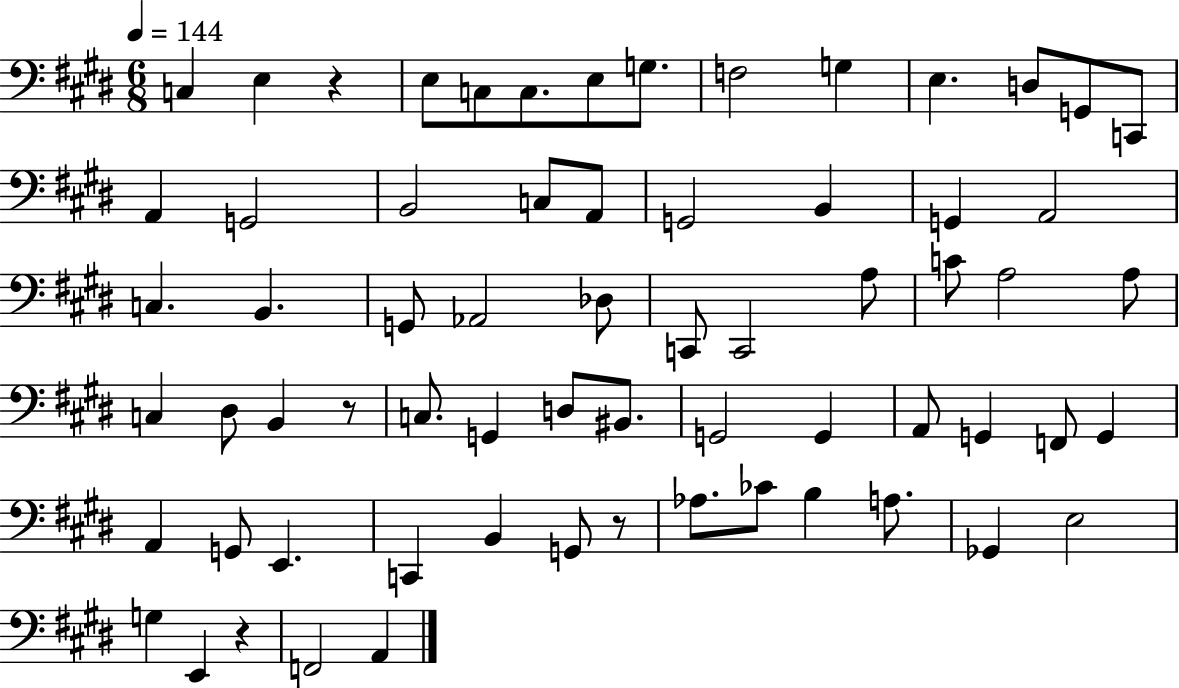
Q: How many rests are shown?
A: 4